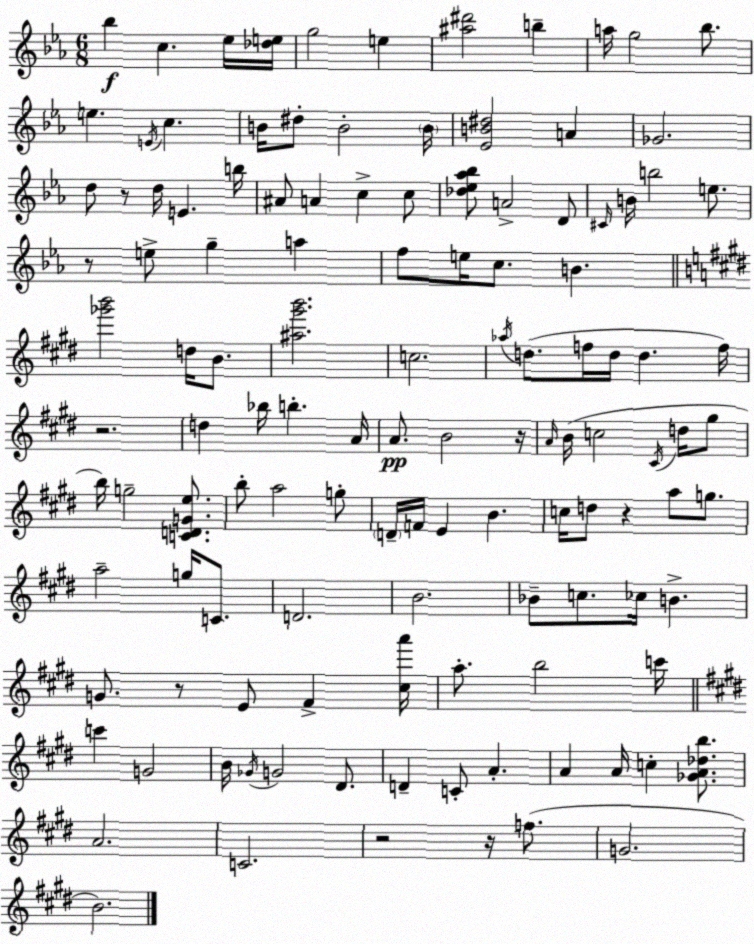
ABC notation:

X:1
T:
M:6/8
L:1/8
K:Eb
!f!b2 c3 e/2 [_d=e]/2 | g4 =e2 | [^a^d']4 !tenuto!=b2 | =a/2 g4 b3/2 |
=e3 {/=E/2} c3 | =B/2 .^d .=B4 =B/2 | [E=B^d]4 =A2 | _G6 |
d z d/2 =E3 =b/2 | ^A =A2 !accent!c2 c | [_deab] !accent!=A4 =D | {^C/2} =B/2 =b4 =e3/2 |
z !accent!=e !tenuto!g2 =a2 | f =e/2 c3/2 =B3 ||
K:E
[_g'b']4 =d/2 B3/2 | [^ag'b']6 | =c6 | {/_a/2} (=d3/2 =f/2 =d/2 =d3 =f/2) |
z6 | =d2 _b/2 .=b3 A/2 | !pp!A3/2 B4 z/2 | {A/2} (B/2 =c4 {/^C/2} =d/2 g |
b/2) !tenuto!=g4 [=C=D=Ge]3/2 | .b a4 .=g | !tenuto!=D/2 =F/2 E2 B3 | =c/2 =d z2 a =g3/2 |
!tenuto!a4 =g/2 =C3/2 | =D6 | B6 | !tenuto!_B =c3/2 _c/2 !accent!=B3 |
=G3/2 z E !accent!F2 [ca']/2 | .a3/2 b4 =c'/2 ||
K:E
=c'2 =G4 | B/2 {/_G/2} =G4 D3/2 | !tenuto!=D2 .=C .A3 | A2 A/2 .=c2 [_GA_db]3/2 |
A6 | =C6 | z4 z/2 (=f3/2 | =G6 |
B6) |]